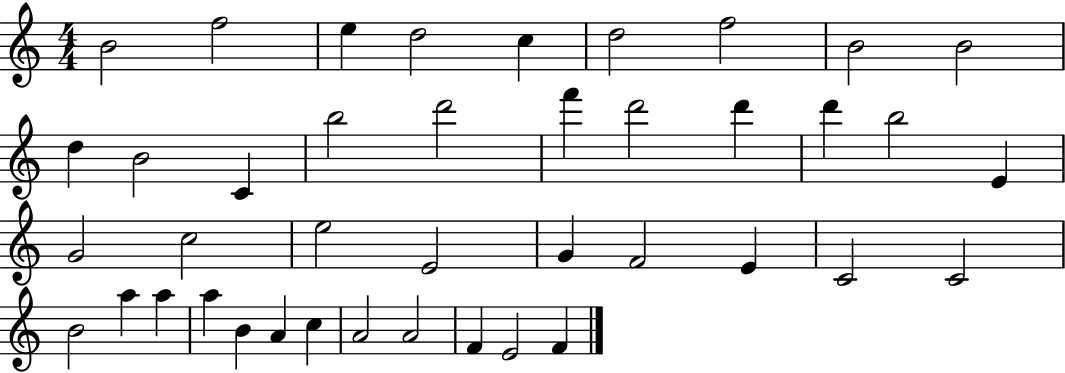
B4/h F5/h E5/q D5/h C5/q D5/h F5/h B4/h B4/h D5/q B4/h C4/q B5/h D6/h F6/q D6/h D6/q D6/q B5/h E4/q G4/h C5/h E5/h E4/h G4/q F4/h E4/q C4/h C4/h B4/h A5/q A5/q A5/q B4/q A4/q C5/q A4/h A4/h F4/q E4/h F4/q